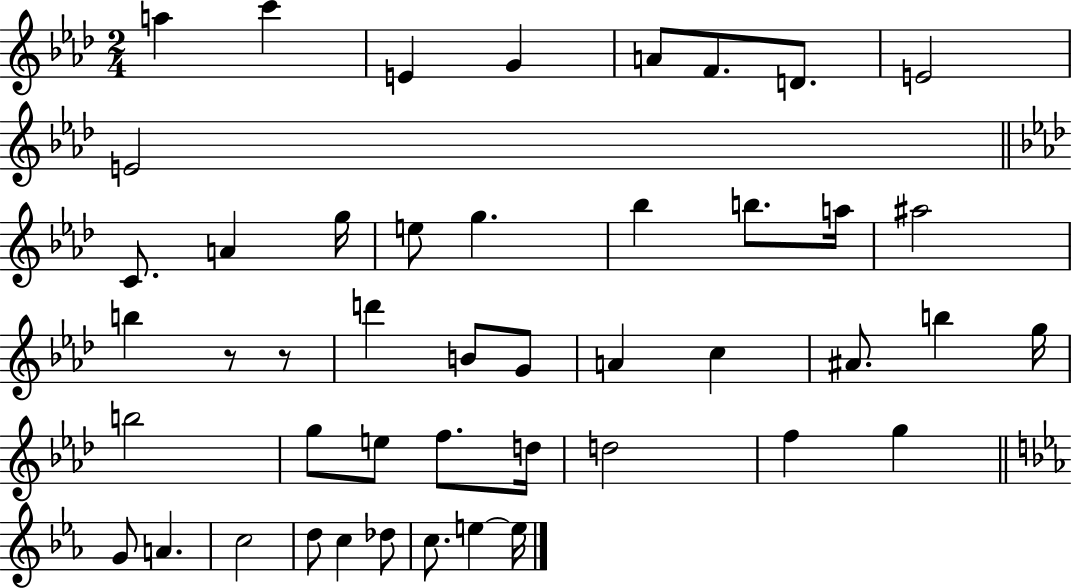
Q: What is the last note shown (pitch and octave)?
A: E5